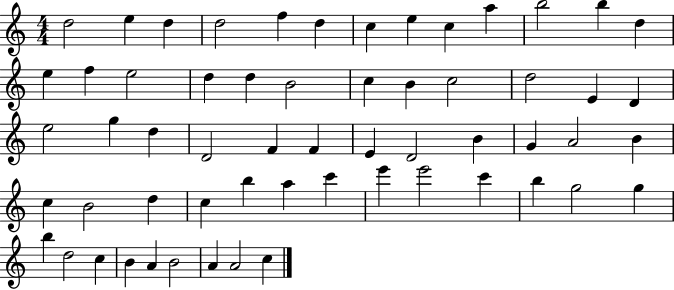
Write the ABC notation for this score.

X:1
T:
M:4/4
L:1/8
K:C
d4 e2 d2 | d4 f2 d2 | c2 e2 c2 a2 | b4 b2 d2 |
e2 f2 e4 | d2 d2 B4 | c2 B2 c4 | d4 E2 D2 |
e4 g2 d2 | D4 F2 F2 | E2 D4 B2 | G2 A4 B2 |
c2 B4 d2 | c2 b2 a2 c'2 | e'2 e'4 c'2 | b2 g4 g2 |
b2 d4 c2 | B2 A2 B4 | A2 A4 c2 |]